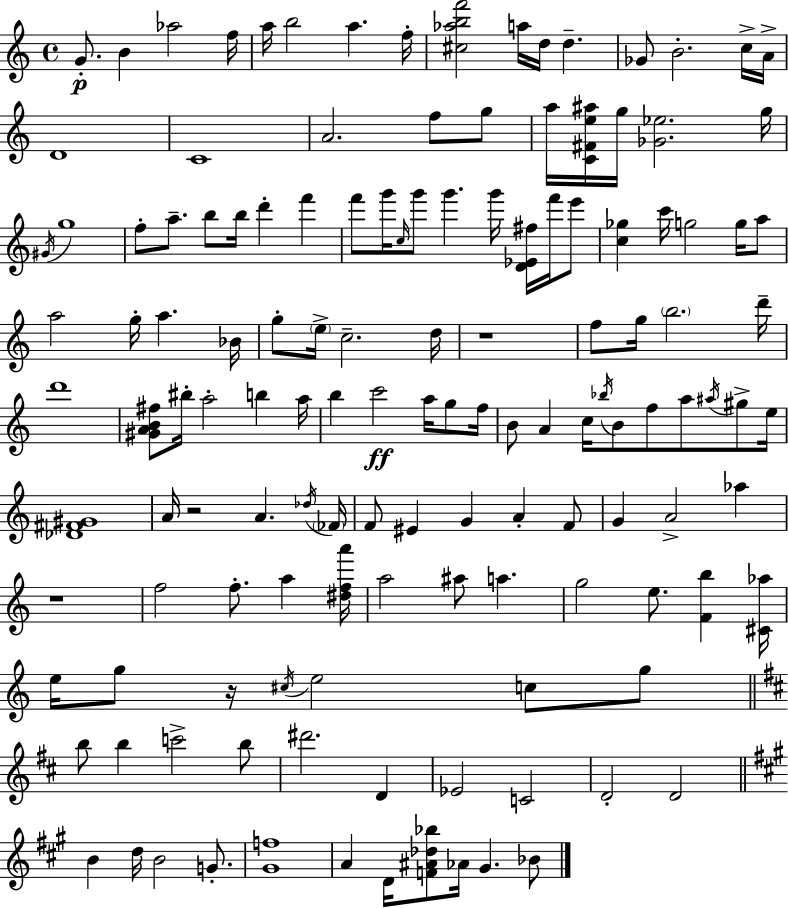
G4/e. B4/q Ab5/h F5/s A5/s B5/h A5/q. F5/s [C#5,Ab5,B5,F6]/h A5/s D5/s D5/q. Gb4/e B4/h. C5/s A4/s D4/w C4/w A4/h. F5/e G5/e A5/s [C4,F#4,E5,A#5]/s G5/s [Gb4,Eb5]/h. G5/s {G#4/s} G5/w F5/e A5/e. B5/e B5/s D6/q F6/q F6/e G6/s {C5/s} G6/e G6/q. G6/s [D4,Eb4,F#5]/s F6/s E6/e [C5,Gb5]/q C6/s G5/h G5/s A5/e A5/h G5/s A5/q. Bb4/s G5/e E5/s C5/h. D5/s R/w F5/e G5/s B5/h. D6/s D6/w [G#4,A4,B4,F#5]/e B#5/s A5/h B5/q A5/s B5/q C6/h A5/s G5/e F5/s B4/e A4/q C5/s {Bb5/s} B4/e F5/e A5/e {A#5/s} G#5/e E5/s [Db4,F#4,G#4]/w A4/s R/h A4/q. {Db5/s} Fb4/s F4/e E#4/q G4/q A4/q F4/e G4/q A4/h Ab5/q R/w F5/h F5/e. A5/q [D#5,F5,A6]/s A5/h A#5/e A5/q. G5/h E5/e. [F4,B5]/q [C#4,Ab5]/s E5/s G5/e R/s {C#5/s} E5/h C5/e G5/e B5/e B5/q C6/h B5/e D#6/h. D4/q Eb4/h C4/h D4/h D4/h B4/q D5/s B4/h G4/e. [G#4,F5]/w A4/q D4/s [F4,A#4,Db5,Bb5]/e Ab4/s G#4/q. Bb4/e